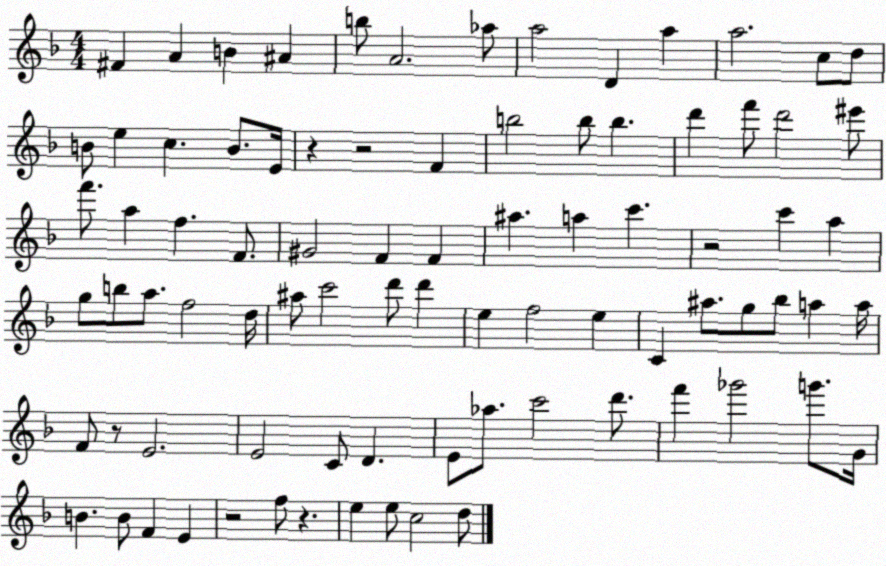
X:1
T:
M:4/4
L:1/8
K:F
^F2 A2 =B2 ^A2 | =b A6 _a | a4 D2 a2 | a6 c d |
=B e2 c3 =B3/2 E/2 | z2 z4 F2 | =b4 =b =b3 | d'2 f' d'4 ^e' |
f'3/2 a2 f3 F3/2 | ^G4 F2 F2 | ^a3 =a2 c'3 | z4 c'2 a2 |
g =b a3/2 f4 d/2 | ^a c'4 d' d'2 | e2 f4 e2 | C2 ^a3/2 g b =a2 =a/2 |
F z E6 | E4 C D3 | E _a3/2 c'4 d'3/2 | f'2 _g'4 =g'3/2 =G/2 |
=B3 =B F2 E2 | z4 f z3 | e2 e c4 d |]